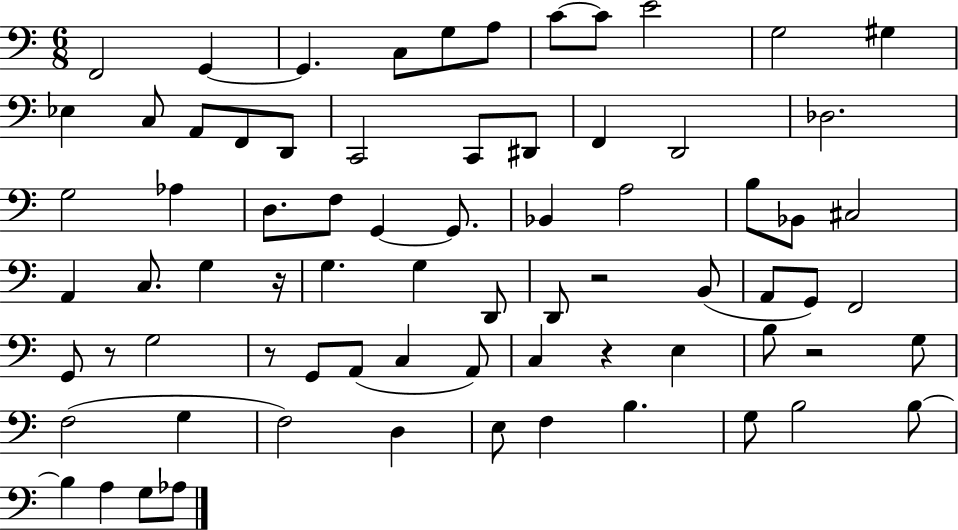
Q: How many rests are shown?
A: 6